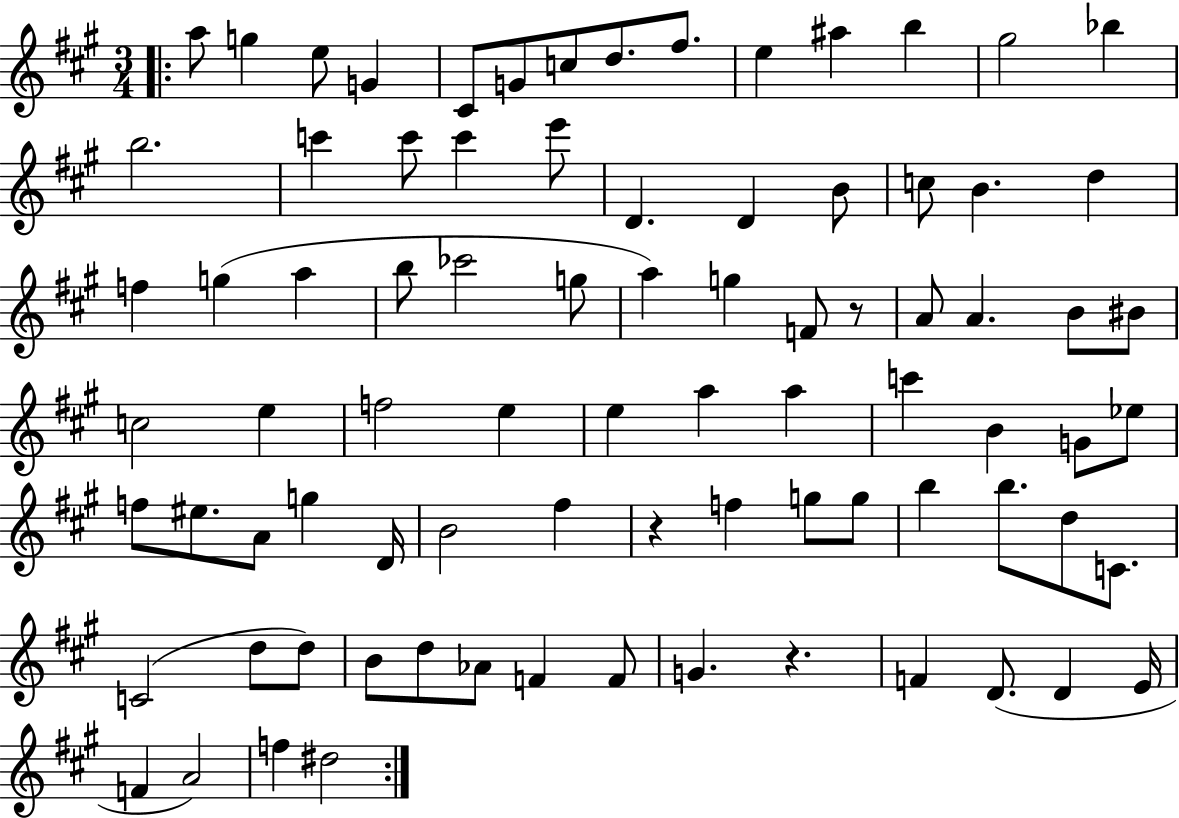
A5/e G5/q E5/e G4/q C#4/e G4/e C5/e D5/e. F#5/e. E5/q A#5/q B5/q G#5/h Bb5/q B5/h. C6/q C6/e C6/q E6/e D4/q. D4/q B4/e C5/e B4/q. D5/q F5/q G5/q A5/q B5/e Cb6/h G5/e A5/q G5/q F4/e R/e A4/e A4/q. B4/e B#4/e C5/h E5/q F5/h E5/q E5/q A5/q A5/q C6/q B4/q G4/e Eb5/e F5/e E#5/e. A4/e G5/q D4/s B4/h F#5/q R/q F5/q G5/e G5/e B5/q B5/e. D5/e C4/e. C4/h D5/e D5/e B4/e D5/e Ab4/e F4/q F4/e G4/q. R/q. F4/q D4/e. D4/q E4/s F4/q A4/h F5/q D#5/h